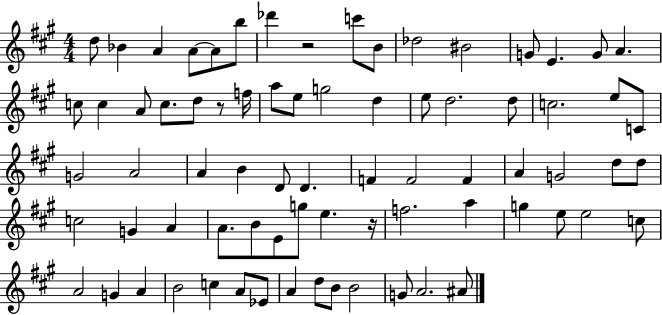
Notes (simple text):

D5/e Bb4/q A4/q A4/e A4/e B5/e Db6/q R/h C6/e B4/e Db5/h B#4/h G4/e E4/q. G4/e A4/q. C5/e C5/q A4/e C5/e. D5/e R/e F5/s A5/e E5/e G5/h D5/q E5/e D5/h. D5/e C5/h. E5/e C4/e G4/h A4/h A4/q B4/q D4/e D4/q. F4/q F4/h F4/q A4/q G4/h D5/e D5/e C5/h G4/q A4/q A4/e. B4/e E4/e G5/e E5/q. R/s F5/h. A5/q G5/q E5/e E5/h C5/e A4/h G4/q A4/q B4/h C5/q A4/e Eb4/e A4/q D5/e B4/e B4/h G4/e A4/h. A#4/e